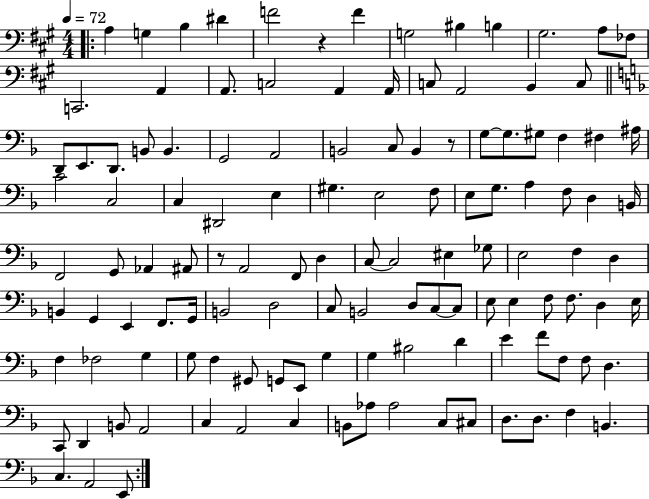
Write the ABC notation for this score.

X:1
T:
M:4/4
L:1/8
Q:1/4=72
K:A clef=bass
|: A,2 =G,2 B,2 ^D2 | =F4 z2 =F2 | =G,4 ^B,2 =B,2 | G,6 A, _F, |
=C,,6 A,,2 | A,,3/2 =C,4 A,,2 A,,/2 | =C, A,,4 B,,2 =C, ||
K:F clef=bass
D,, E,,3/2 D,,3/2 =B,, =B,,3 | G,,4 A,,4 | =B,,4 C, =B,,2 z | G,- G,3/2 ^G, F,2 ^F,2 ^A,/2 |
C4 C,4 | C,2 ^D,,4 E,2 | ^G,3 E,4 F, | E, G,3/2 A,2 F, D,2 =B,,/2 |
F,,4 G,, _A,,2 ^A,, | z A,,4 F,, D,2 | C,- C,4 ^E,2 _G, | E,4 F,2 D,2 |
=B,,2 G,,2 E,,2 F,,3/2 G,,/2 | =B,,4 D,4 | C, =B,,4 D, C,- C, | E, E,2 F, F,3/2 D,2 E,/2 |
F,2 _F,4 G,2 | G, F,2 ^G,, =G,, E,, =G,2 | G,2 ^B,4 D2 | E2 F F, F, D,3 |
C,, D,,2 =B,, A,,4 | C,2 A,,4 C,2 | =B,, _A, _A,4 C, ^C, | D,3/2 D,3/2 F,2 =B,,3 |
C,3 A,,4 E,, :|